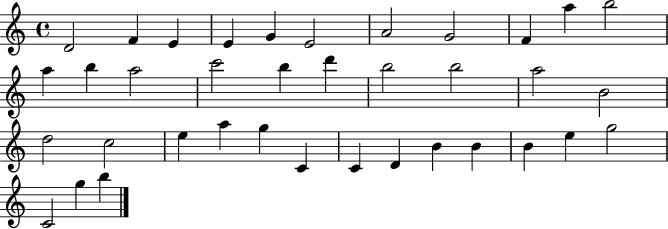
{
  \clef treble
  \time 4/4
  \defaultTimeSignature
  \key c \major
  d'2 f'4 e'4 | e'4 g'4 e'2 | a'2 g'2 | f'4 a''4 b''2 | \break a''4 b''4 a''2 | c'''2 b''4 d'''4 | b''2 b''2 | a''2 b'2 | \break d''2 c''2 | e''4 a''4 g''4 c'4 | c'4 d'4 b'4 b'4 | b'4 e''4 g''2 | \break c'2 g''4 b''4 | \bar "|."
}